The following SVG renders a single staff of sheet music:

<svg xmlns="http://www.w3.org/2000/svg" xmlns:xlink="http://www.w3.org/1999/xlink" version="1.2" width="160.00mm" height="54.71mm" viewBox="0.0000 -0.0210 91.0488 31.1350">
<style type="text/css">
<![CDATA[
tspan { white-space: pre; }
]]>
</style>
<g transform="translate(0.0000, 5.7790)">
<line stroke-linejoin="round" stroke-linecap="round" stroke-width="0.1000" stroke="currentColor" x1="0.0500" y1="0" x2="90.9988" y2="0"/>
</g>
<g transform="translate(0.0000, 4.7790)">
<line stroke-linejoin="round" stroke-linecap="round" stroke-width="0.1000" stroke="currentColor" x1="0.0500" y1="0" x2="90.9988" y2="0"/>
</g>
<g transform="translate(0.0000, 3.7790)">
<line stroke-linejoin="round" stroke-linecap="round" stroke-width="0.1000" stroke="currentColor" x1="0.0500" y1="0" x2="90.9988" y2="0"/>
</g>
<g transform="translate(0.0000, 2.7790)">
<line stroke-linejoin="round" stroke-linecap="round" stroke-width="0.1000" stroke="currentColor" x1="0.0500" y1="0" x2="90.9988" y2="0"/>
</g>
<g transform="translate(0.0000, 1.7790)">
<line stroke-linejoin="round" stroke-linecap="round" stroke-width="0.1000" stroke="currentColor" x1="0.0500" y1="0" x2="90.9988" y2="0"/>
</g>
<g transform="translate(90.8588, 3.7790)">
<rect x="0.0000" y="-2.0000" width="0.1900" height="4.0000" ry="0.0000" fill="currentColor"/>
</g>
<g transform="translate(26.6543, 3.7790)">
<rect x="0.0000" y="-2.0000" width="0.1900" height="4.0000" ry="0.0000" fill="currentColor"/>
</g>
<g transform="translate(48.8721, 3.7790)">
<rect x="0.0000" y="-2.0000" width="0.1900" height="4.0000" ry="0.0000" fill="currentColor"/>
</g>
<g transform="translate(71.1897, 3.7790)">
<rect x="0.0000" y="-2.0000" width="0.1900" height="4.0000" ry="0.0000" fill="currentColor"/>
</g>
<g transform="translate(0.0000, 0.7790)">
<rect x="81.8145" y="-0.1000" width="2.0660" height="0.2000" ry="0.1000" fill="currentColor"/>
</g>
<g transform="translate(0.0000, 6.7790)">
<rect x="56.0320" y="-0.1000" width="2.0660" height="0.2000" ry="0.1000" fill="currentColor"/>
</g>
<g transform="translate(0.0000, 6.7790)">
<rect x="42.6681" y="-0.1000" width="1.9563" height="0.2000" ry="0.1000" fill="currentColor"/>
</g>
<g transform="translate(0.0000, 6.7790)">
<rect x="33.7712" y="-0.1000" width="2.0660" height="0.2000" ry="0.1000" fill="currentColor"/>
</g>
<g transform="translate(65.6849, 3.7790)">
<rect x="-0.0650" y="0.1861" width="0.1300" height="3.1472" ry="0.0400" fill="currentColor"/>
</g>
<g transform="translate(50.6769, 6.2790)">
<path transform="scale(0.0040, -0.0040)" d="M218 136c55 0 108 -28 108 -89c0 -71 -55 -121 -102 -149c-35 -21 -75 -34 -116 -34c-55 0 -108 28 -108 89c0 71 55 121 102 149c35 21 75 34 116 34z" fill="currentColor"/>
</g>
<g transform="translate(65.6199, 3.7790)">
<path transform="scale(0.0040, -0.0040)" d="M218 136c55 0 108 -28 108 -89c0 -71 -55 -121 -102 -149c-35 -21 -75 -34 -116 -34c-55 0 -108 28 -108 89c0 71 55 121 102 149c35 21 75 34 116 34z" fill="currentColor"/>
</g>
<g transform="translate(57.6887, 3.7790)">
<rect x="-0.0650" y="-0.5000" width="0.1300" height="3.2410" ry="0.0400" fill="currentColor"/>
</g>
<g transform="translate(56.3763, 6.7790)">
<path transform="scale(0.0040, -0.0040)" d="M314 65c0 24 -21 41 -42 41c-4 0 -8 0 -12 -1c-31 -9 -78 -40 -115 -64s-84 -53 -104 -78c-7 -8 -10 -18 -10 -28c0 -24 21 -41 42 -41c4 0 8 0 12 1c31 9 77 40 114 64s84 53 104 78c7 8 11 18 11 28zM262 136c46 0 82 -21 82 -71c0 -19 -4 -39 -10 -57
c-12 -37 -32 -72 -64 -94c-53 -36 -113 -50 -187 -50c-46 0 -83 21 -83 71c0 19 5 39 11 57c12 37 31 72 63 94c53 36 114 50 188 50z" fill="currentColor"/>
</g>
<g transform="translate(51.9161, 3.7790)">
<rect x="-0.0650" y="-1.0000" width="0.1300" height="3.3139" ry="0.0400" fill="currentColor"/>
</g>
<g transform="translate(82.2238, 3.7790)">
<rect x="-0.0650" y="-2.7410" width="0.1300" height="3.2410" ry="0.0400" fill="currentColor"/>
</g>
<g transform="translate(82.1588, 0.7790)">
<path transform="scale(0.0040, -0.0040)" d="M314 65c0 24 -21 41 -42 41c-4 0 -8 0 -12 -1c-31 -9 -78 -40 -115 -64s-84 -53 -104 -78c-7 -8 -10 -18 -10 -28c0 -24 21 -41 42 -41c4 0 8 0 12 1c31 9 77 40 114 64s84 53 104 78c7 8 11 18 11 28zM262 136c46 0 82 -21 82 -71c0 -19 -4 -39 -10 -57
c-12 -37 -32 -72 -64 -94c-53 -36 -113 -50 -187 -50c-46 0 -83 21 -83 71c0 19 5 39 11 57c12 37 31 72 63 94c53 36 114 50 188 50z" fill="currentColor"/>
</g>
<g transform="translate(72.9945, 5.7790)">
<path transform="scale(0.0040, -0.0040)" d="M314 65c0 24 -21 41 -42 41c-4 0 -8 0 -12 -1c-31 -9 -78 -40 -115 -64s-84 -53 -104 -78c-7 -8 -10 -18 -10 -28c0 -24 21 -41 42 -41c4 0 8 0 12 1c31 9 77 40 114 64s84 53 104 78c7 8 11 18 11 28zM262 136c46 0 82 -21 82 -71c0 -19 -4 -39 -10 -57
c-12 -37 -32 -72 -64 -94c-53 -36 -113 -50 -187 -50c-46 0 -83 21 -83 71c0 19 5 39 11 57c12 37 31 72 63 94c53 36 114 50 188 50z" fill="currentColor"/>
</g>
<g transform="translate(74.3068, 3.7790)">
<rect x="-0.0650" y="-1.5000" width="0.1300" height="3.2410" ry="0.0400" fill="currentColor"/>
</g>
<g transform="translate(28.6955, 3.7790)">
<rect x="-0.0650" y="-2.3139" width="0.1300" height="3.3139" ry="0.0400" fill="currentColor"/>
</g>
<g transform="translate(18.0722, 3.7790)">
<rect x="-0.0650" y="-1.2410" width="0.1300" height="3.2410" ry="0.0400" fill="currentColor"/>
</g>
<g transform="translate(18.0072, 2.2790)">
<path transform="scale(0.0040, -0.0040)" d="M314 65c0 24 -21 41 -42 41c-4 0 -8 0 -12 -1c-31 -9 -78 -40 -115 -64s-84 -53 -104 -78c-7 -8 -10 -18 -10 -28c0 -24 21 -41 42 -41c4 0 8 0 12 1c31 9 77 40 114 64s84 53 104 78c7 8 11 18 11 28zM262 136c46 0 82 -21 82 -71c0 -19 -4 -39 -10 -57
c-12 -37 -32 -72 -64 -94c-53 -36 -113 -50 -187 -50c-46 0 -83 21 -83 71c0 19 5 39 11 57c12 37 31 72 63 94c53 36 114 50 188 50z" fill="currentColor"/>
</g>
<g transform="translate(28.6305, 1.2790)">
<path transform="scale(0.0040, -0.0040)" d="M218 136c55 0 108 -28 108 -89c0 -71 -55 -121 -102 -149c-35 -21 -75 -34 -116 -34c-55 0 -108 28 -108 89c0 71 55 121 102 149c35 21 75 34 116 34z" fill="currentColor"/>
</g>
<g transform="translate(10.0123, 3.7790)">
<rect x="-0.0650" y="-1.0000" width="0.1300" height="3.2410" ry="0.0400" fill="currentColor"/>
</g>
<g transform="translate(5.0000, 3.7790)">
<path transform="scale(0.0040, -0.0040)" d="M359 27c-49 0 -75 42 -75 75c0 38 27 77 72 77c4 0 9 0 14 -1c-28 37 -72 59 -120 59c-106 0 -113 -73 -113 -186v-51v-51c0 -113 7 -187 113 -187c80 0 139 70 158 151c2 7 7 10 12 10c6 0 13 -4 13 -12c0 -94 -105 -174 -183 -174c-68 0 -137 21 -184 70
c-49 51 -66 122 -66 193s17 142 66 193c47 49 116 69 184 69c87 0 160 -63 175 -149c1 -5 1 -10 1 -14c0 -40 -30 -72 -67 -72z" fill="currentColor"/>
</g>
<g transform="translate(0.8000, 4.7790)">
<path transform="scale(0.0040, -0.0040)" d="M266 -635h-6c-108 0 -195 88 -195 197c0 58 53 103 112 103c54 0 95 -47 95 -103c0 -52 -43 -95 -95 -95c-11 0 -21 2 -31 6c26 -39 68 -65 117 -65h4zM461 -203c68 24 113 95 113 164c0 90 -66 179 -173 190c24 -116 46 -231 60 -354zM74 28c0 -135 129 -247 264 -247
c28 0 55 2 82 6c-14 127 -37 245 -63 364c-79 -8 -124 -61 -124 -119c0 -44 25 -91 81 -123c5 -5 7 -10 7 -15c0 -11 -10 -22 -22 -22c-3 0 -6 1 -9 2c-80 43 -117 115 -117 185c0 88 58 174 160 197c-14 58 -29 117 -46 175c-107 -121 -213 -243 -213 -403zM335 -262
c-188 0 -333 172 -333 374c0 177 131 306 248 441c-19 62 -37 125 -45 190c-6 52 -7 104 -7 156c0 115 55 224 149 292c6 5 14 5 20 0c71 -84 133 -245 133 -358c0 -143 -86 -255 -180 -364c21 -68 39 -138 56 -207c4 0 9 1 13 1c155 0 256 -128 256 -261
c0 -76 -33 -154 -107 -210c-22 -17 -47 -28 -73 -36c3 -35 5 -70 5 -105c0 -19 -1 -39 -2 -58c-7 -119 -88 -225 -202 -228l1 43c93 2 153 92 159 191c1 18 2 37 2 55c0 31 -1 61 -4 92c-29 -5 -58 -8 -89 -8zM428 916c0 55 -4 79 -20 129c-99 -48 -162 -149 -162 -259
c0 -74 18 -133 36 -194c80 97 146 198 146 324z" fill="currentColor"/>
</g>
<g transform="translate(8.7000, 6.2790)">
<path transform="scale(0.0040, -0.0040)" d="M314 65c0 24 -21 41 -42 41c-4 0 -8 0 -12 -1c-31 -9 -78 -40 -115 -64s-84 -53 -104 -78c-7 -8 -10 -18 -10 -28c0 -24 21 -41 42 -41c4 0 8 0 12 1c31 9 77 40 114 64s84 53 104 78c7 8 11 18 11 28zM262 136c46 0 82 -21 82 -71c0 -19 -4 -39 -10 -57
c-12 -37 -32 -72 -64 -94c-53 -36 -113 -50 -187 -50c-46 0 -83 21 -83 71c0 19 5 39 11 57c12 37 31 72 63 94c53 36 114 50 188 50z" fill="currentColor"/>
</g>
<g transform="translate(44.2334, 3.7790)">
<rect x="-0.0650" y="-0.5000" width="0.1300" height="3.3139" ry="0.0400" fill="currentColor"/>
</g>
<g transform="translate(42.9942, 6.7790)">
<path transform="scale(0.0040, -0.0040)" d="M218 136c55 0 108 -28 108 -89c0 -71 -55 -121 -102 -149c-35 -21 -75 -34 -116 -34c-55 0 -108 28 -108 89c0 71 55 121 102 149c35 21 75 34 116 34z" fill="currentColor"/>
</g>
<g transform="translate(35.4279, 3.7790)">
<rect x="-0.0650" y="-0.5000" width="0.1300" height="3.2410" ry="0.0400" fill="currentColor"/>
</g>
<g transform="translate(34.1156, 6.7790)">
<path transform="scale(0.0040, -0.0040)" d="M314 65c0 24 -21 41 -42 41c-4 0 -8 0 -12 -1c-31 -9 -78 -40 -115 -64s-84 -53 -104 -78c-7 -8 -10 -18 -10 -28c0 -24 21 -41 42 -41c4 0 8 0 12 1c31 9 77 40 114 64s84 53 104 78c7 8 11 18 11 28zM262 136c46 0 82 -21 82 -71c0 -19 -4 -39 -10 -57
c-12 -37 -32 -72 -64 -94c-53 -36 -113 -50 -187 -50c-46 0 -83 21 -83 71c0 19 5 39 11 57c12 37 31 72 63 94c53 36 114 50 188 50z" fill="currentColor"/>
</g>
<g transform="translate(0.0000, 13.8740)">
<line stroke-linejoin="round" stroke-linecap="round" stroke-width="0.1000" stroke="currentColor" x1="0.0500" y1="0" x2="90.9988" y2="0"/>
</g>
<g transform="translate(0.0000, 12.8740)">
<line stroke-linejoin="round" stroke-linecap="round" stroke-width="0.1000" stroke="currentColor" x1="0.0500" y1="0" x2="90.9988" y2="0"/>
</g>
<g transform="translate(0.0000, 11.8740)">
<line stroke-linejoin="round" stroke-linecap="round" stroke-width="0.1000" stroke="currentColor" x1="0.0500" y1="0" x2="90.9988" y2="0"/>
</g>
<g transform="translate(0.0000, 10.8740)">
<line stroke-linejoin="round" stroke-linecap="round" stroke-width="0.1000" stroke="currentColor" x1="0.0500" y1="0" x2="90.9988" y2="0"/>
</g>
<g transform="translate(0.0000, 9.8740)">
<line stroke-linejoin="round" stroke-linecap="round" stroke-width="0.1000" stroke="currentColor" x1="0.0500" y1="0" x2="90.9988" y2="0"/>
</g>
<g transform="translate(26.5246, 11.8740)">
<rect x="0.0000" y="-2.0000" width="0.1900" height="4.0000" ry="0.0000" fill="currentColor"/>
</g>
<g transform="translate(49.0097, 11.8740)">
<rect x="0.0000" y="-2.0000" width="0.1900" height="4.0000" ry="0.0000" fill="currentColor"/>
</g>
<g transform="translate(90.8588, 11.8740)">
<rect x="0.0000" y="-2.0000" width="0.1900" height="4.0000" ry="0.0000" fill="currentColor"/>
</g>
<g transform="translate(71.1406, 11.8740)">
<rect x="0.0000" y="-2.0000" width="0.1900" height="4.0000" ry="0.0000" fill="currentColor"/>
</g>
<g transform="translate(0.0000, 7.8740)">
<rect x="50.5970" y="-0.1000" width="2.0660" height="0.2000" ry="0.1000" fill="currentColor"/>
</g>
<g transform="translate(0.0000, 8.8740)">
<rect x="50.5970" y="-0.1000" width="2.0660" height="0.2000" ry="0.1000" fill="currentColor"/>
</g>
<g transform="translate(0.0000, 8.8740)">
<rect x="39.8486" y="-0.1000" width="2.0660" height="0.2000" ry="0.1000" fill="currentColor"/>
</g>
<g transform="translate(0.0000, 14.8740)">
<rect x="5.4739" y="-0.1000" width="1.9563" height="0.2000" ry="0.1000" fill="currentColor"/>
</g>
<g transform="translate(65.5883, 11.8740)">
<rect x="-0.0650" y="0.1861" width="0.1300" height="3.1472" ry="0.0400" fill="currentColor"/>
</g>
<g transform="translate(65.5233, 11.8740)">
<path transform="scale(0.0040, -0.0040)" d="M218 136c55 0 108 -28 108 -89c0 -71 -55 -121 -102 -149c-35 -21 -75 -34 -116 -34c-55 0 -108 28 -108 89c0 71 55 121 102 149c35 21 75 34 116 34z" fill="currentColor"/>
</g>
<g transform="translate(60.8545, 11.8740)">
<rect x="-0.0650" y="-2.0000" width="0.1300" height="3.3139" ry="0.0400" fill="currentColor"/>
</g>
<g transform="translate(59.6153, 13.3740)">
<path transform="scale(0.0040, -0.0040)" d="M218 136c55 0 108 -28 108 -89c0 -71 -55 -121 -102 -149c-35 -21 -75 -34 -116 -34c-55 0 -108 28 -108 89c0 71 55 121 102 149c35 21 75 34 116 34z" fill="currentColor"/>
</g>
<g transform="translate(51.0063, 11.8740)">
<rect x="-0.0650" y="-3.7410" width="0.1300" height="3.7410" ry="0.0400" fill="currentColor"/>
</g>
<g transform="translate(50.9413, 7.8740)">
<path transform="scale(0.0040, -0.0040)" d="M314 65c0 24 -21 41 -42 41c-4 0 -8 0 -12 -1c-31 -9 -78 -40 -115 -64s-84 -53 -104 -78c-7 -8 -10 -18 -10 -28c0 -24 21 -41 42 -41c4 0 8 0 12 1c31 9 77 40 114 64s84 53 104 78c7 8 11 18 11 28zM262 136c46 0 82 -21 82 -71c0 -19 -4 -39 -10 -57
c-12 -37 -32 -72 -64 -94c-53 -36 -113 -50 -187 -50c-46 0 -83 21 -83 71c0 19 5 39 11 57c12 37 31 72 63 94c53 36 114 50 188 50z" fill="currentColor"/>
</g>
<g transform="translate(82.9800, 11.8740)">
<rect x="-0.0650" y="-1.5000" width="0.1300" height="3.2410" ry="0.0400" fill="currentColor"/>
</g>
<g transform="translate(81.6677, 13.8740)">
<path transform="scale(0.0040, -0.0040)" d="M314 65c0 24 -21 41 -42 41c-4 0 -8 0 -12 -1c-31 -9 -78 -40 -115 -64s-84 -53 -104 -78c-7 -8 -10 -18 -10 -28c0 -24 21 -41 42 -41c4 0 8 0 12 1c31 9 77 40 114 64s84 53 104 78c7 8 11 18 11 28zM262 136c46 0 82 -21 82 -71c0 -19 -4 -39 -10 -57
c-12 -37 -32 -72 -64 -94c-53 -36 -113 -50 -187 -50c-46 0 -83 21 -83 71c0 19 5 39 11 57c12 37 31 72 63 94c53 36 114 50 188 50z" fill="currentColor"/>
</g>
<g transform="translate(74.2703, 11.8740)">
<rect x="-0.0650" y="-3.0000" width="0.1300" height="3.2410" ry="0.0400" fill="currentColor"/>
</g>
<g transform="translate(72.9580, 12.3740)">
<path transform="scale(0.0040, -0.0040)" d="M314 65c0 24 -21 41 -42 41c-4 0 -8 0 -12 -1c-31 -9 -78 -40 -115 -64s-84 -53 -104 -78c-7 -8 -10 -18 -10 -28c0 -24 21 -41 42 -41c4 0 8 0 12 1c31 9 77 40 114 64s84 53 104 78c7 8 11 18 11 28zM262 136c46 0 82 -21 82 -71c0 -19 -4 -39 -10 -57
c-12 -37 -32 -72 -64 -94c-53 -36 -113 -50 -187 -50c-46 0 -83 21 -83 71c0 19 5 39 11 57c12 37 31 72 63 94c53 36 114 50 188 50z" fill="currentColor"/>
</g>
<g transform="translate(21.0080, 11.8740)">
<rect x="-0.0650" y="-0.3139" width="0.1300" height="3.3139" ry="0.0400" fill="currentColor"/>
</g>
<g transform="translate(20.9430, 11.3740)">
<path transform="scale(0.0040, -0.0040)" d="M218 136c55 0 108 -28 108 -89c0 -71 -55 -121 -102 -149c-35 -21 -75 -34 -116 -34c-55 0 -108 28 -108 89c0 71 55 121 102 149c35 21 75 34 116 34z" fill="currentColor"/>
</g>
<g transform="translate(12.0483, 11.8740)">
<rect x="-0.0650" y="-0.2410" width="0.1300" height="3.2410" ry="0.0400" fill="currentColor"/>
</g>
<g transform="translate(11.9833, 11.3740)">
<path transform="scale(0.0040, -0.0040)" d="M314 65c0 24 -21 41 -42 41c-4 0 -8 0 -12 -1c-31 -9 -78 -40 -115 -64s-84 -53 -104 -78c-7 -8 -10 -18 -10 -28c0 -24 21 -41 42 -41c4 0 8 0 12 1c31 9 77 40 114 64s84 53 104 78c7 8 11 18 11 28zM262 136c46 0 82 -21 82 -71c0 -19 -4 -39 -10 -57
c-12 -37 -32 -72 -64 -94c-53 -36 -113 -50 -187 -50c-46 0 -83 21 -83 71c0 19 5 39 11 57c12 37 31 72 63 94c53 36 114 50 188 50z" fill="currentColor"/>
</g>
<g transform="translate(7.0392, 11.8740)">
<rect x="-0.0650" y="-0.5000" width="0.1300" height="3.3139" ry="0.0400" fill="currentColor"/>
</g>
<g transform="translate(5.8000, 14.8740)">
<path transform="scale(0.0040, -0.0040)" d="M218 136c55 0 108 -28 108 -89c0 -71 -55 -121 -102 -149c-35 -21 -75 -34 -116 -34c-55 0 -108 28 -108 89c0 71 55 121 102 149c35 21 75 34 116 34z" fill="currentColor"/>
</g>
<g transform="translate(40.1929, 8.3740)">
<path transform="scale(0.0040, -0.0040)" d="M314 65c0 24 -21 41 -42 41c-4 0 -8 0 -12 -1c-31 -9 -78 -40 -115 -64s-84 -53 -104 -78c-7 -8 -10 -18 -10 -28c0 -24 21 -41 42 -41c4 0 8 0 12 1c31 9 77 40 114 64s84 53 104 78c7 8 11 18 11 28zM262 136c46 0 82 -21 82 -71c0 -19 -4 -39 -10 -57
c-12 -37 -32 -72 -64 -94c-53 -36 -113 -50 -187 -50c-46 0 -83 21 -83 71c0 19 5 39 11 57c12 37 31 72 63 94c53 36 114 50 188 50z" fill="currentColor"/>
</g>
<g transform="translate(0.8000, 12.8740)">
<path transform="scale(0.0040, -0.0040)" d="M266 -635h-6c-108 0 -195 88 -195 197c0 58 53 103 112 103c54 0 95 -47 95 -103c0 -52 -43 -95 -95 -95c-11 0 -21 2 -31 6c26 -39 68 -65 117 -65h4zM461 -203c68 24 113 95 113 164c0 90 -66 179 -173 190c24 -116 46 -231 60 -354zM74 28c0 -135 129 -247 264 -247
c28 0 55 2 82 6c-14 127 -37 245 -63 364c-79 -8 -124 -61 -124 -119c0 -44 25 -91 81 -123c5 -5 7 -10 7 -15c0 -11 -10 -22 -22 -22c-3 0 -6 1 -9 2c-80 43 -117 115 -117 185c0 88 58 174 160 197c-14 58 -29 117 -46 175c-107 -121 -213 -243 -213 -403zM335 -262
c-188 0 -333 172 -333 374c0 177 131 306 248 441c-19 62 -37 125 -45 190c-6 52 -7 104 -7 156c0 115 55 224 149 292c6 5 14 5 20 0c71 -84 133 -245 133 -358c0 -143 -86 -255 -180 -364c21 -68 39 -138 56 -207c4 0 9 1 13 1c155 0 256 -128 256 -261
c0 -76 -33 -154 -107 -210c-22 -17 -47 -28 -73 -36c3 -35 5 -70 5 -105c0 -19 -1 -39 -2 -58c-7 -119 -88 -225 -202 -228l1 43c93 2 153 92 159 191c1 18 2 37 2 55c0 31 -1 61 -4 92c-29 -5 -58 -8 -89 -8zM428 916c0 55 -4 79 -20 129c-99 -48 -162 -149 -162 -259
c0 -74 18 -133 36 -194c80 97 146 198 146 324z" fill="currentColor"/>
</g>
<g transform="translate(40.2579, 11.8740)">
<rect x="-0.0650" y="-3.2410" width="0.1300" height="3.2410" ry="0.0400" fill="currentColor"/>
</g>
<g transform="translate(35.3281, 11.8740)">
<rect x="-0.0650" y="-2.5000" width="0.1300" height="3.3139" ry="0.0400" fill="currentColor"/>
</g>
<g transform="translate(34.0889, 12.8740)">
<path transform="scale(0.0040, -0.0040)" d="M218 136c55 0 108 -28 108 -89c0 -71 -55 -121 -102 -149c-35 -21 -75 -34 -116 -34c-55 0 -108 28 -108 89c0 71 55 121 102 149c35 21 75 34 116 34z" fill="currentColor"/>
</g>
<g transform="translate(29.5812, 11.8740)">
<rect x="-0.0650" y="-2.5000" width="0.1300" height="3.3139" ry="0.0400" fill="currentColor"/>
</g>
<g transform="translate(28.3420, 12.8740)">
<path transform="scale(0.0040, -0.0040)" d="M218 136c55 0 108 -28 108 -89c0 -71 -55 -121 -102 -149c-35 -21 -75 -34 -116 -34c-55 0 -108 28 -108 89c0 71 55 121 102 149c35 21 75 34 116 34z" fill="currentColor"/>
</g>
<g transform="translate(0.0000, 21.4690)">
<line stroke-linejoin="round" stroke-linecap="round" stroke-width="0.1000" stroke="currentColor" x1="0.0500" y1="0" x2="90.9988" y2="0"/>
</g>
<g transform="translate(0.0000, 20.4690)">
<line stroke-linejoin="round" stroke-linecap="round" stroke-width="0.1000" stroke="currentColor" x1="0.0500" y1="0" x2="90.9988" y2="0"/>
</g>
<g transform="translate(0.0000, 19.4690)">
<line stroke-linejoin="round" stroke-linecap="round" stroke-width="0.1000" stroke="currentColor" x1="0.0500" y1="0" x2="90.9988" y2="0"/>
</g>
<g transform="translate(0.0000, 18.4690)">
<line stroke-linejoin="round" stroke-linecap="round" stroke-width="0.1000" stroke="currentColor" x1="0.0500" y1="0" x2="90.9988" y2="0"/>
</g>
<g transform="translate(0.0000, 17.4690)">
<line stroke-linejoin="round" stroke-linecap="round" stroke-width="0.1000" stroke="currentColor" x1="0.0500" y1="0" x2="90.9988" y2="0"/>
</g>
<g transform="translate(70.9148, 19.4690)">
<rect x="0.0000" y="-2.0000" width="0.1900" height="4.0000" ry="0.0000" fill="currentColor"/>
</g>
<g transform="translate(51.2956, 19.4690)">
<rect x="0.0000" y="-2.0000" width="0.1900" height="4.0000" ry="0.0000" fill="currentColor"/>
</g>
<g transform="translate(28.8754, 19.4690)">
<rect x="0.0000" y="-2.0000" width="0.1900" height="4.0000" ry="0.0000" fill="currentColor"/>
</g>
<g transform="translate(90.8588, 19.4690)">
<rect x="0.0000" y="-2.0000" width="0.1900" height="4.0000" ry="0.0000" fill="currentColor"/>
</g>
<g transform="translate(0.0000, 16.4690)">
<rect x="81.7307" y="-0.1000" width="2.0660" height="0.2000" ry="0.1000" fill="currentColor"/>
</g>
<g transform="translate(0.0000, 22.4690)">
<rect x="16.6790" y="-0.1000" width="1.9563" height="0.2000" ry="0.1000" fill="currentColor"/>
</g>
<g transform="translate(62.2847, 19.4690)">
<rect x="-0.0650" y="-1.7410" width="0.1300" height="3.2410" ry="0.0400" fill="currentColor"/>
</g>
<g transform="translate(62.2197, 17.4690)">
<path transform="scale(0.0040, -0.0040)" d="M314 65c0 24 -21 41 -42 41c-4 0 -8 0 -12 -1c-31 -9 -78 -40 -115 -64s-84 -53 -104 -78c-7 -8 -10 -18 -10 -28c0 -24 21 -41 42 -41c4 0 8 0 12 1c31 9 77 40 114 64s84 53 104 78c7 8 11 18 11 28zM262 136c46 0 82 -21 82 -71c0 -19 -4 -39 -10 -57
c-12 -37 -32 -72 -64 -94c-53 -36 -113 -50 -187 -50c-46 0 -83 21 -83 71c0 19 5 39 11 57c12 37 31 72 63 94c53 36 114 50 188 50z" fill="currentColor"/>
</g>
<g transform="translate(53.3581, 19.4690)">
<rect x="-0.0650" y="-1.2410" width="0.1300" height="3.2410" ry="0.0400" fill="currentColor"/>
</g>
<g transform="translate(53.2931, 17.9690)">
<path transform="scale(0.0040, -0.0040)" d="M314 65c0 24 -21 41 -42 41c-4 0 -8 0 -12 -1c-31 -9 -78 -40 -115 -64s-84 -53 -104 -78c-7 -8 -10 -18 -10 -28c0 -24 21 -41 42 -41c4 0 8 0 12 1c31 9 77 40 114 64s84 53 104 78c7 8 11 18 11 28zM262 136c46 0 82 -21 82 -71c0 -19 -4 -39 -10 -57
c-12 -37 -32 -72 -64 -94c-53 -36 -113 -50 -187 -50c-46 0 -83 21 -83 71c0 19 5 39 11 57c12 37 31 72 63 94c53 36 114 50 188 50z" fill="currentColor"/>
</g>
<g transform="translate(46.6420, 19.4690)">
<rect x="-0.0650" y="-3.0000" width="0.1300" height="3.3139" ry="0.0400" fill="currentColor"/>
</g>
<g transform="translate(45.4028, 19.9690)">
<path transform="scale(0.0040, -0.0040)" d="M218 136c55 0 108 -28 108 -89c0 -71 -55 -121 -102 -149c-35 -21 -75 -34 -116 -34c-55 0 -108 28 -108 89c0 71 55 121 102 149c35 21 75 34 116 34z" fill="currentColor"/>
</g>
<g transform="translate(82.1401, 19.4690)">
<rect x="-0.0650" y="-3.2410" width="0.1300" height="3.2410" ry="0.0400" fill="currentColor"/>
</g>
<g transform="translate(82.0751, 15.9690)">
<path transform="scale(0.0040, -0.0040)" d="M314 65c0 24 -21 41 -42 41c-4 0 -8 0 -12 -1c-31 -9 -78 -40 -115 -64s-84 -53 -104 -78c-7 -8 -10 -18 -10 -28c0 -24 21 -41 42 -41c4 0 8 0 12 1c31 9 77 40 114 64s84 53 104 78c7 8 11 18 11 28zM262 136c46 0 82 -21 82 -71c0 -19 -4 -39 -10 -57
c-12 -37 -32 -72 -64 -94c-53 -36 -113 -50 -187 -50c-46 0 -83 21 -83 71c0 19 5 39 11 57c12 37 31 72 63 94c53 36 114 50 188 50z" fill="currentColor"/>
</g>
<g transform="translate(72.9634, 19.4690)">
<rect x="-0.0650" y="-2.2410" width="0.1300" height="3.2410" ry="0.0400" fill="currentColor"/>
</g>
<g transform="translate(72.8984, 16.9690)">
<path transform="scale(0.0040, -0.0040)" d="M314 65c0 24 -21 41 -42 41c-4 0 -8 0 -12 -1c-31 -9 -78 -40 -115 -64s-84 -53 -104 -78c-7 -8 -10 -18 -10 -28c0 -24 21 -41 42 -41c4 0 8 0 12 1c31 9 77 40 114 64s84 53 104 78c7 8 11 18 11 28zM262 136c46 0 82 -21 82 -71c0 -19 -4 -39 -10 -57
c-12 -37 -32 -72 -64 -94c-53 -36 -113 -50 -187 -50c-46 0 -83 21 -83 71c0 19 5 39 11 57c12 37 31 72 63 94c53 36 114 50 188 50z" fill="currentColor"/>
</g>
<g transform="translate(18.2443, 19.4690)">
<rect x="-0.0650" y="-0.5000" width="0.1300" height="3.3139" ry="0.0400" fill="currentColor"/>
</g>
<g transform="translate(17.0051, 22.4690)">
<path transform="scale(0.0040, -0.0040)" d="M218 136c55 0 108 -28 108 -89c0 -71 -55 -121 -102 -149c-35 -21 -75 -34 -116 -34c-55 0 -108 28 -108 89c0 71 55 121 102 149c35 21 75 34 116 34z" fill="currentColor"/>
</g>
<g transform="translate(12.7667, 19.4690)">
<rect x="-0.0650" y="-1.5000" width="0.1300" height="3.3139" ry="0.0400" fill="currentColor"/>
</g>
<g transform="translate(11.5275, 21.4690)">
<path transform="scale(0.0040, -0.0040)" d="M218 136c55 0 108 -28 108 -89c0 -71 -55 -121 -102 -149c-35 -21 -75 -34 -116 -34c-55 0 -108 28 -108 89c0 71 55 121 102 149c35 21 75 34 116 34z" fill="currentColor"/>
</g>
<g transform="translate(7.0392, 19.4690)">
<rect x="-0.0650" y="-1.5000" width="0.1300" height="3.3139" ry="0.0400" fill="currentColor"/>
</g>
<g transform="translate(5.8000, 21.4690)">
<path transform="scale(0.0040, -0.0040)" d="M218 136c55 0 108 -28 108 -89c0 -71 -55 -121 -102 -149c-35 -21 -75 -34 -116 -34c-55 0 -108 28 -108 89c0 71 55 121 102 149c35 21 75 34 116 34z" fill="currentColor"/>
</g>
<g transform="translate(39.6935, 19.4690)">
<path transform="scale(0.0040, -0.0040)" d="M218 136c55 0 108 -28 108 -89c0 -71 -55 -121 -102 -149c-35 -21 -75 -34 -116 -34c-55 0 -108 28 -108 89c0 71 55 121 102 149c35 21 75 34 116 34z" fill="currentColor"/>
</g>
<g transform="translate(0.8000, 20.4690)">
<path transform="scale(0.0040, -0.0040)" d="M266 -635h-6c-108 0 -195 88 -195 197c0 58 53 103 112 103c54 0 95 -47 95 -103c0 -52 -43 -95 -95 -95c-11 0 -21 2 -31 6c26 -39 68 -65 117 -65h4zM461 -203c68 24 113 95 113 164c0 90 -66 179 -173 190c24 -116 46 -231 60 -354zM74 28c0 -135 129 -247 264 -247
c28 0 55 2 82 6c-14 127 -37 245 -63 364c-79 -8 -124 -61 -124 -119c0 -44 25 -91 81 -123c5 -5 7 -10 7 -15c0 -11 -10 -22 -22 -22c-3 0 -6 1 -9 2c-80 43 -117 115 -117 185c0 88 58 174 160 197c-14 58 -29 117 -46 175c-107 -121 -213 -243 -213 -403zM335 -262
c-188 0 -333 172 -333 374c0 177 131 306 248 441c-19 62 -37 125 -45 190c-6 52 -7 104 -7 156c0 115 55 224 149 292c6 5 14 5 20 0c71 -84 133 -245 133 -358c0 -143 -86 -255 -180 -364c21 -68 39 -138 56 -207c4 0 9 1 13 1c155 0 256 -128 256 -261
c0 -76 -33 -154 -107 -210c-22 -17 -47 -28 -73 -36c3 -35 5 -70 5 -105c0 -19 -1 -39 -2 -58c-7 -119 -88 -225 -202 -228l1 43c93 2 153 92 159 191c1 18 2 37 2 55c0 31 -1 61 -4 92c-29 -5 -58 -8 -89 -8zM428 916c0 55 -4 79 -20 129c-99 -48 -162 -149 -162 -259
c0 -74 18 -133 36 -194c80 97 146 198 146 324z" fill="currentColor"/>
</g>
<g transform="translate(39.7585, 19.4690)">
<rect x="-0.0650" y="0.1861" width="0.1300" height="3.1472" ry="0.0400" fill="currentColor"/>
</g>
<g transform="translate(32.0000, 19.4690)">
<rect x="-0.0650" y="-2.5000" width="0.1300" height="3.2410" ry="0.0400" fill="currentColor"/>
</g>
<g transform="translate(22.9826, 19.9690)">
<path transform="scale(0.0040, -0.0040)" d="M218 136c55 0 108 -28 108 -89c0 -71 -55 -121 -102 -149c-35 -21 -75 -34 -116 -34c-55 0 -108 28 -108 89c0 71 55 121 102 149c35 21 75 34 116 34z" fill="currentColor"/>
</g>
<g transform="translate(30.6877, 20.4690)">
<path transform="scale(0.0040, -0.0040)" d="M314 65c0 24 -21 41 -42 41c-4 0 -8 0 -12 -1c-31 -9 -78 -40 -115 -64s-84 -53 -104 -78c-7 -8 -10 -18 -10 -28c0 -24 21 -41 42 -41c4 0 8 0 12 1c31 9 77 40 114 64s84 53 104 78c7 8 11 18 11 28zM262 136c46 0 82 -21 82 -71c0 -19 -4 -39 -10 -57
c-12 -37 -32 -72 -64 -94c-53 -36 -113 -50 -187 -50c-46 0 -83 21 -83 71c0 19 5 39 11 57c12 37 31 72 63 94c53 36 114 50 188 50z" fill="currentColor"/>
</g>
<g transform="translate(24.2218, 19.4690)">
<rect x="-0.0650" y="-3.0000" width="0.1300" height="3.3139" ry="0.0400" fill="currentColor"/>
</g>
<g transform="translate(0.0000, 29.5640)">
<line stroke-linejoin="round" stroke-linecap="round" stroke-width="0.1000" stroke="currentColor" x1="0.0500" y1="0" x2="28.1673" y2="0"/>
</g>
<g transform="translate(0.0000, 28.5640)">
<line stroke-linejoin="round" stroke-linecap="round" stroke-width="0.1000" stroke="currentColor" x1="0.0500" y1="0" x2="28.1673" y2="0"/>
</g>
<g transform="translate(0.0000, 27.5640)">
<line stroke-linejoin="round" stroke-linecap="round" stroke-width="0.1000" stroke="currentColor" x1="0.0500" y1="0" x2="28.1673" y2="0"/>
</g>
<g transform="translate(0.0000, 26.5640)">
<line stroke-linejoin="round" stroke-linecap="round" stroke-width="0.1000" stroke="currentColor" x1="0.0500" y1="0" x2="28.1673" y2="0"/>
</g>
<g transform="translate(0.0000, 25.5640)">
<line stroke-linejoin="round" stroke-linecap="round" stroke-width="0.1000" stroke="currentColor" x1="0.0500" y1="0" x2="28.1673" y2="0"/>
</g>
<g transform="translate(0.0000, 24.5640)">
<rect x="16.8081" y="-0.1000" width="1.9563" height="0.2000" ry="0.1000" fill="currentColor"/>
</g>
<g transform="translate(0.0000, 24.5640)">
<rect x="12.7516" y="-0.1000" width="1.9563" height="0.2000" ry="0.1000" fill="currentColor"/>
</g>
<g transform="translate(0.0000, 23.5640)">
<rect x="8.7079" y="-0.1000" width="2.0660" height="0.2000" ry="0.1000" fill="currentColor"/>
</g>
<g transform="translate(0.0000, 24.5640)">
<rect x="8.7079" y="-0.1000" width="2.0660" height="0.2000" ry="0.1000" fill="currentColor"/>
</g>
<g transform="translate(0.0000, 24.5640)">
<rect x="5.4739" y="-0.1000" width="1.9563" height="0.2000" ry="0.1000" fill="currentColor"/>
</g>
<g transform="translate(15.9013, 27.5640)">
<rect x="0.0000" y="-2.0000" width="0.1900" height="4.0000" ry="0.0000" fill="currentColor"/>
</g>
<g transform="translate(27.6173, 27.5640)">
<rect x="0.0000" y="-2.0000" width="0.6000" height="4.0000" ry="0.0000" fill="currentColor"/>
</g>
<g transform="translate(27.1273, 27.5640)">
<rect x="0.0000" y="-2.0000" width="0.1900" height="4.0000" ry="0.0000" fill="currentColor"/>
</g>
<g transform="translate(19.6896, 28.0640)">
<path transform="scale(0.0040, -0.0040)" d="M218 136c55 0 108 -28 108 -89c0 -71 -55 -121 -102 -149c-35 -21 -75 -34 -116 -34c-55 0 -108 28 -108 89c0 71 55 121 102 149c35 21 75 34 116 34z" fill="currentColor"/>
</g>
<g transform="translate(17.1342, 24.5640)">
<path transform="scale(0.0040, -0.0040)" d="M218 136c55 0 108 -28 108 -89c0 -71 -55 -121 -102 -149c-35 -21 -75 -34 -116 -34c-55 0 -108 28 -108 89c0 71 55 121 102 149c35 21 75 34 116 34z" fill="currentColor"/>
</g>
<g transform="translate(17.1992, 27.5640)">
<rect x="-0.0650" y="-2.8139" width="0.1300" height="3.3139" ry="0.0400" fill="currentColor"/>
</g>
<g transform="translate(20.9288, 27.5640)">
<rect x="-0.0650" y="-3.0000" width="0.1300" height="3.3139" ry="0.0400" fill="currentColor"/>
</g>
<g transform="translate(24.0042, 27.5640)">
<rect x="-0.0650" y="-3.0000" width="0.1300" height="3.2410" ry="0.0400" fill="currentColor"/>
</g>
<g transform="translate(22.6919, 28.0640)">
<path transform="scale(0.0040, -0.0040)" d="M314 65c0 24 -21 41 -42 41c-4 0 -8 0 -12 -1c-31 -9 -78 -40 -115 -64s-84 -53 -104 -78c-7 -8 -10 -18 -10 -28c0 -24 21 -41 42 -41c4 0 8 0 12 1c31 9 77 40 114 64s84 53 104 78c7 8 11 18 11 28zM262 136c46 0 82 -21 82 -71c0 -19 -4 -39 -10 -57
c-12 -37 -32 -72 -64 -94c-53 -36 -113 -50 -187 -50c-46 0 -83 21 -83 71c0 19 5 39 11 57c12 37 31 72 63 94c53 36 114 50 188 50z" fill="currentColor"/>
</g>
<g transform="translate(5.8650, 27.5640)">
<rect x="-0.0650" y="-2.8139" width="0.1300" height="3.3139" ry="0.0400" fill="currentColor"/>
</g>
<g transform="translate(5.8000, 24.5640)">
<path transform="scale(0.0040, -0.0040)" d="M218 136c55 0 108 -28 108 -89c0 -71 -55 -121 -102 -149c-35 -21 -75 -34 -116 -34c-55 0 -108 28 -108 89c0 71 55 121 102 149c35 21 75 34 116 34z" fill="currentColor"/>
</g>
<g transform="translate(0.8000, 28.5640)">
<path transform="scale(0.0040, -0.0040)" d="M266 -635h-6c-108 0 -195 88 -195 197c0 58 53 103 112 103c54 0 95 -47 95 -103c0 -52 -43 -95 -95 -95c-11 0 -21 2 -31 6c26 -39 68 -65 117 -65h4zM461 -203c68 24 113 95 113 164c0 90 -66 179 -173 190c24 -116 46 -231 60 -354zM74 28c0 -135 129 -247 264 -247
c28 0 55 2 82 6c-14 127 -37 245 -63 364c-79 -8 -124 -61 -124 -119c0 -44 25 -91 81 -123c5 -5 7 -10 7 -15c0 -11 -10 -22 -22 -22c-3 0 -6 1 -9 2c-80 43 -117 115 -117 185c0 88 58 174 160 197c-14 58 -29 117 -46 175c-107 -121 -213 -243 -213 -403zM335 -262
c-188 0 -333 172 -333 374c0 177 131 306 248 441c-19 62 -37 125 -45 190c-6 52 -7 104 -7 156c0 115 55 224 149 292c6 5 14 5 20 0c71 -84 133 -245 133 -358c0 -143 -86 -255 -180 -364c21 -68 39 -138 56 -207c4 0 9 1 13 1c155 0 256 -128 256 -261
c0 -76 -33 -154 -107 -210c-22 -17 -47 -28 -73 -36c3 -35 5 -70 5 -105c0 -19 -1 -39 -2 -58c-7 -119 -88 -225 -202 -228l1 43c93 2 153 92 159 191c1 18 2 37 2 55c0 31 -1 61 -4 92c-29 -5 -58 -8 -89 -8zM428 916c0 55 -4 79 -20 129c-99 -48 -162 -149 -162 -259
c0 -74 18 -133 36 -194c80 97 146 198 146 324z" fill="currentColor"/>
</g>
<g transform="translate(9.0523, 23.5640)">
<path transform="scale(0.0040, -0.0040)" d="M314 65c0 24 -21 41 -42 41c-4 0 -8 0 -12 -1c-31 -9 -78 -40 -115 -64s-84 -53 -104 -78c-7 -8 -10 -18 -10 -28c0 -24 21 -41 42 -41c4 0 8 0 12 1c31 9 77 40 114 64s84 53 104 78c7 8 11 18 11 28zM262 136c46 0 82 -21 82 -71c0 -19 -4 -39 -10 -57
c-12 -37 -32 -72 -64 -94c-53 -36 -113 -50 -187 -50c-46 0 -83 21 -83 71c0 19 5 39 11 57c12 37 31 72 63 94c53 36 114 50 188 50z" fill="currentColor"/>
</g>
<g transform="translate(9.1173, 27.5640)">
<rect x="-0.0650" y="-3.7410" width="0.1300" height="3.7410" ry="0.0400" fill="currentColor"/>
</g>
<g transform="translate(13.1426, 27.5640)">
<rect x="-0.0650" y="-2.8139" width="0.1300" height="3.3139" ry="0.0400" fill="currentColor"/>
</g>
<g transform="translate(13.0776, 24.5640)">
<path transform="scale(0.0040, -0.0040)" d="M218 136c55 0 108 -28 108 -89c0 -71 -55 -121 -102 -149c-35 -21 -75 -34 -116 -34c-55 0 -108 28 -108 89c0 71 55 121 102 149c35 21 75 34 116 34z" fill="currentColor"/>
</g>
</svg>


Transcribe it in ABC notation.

X:1
T:
M:C
L:1/8
K:C
D4 e4 | g2 C4 C2 | D2 C4 B2 | E4 a4 |
C2 c4 c2 | G2 G2 b4 | c'4 F2 B2 | A4 E4 |
E2 E2 C2 A2 | G4 B2 A2 | e4 f4 | g4 b4 |
a2 c'4 a2 | a2 A2 A4 |]